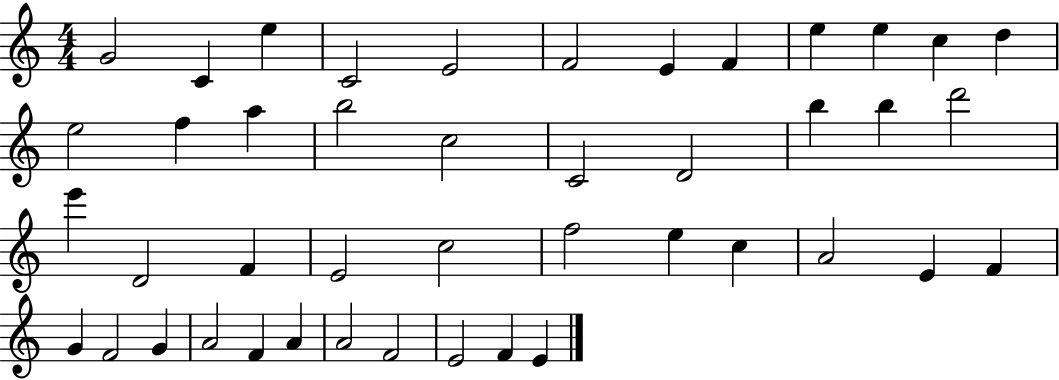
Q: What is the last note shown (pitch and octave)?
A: E4